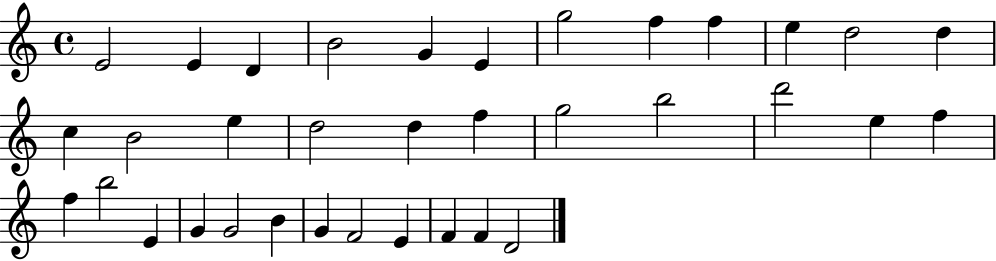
X:1
T:
M:C
L:1/8
K:C
E4 E2 D2 | B4 G2 E2 | g4 f2 f2 | e2 d4 d2 |
c2 B4 e2 | d4 d2 f2 | g4 b4 | d'4 e2 f2 |
f2 b4 E2 | G2 G4 B2 | G2 F4 E2 | F2 F2 D4 |]